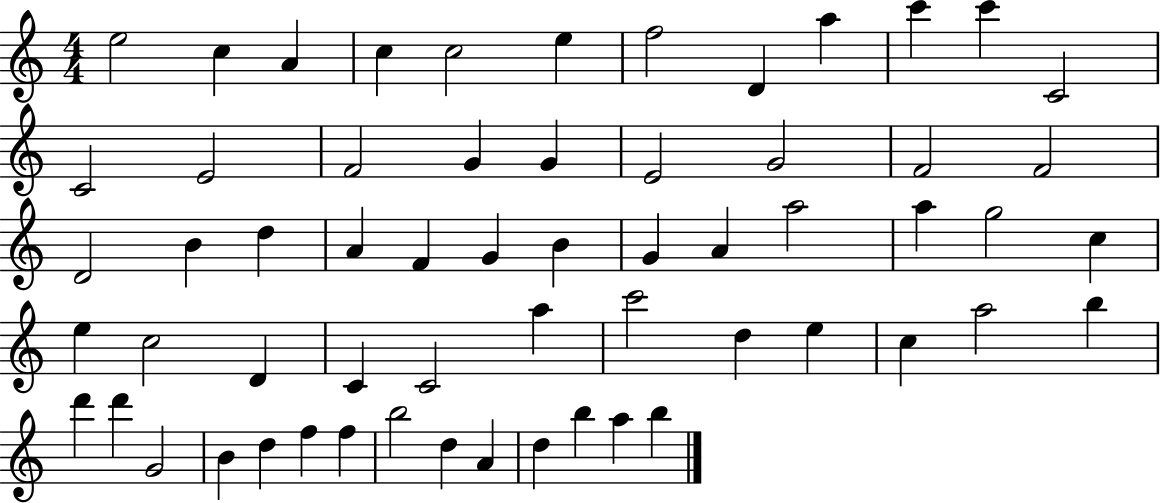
E5/h C5/q A4/q C5/q C5/h E5/q F5/h D4/q A5/q C6/q C6/q C4/h C4/h E4/h F4/h G4/q G4/q E4/h G4/h F4/h F4/h D4/h B4/q D5/q A4/q F4/q G4/q B4/q G4/q A4/q A5/h A5/q G5/h C5/q E5/q C5/h D4/q C4/q C4/h A5/q C6/h D5/q E5/q C5/q A5/h B5/q D6/q D6/q G4/h B4/q D5/q F5/q F5/q B5/h D5/q A4/q D5/q B5/q A5/q B5/q